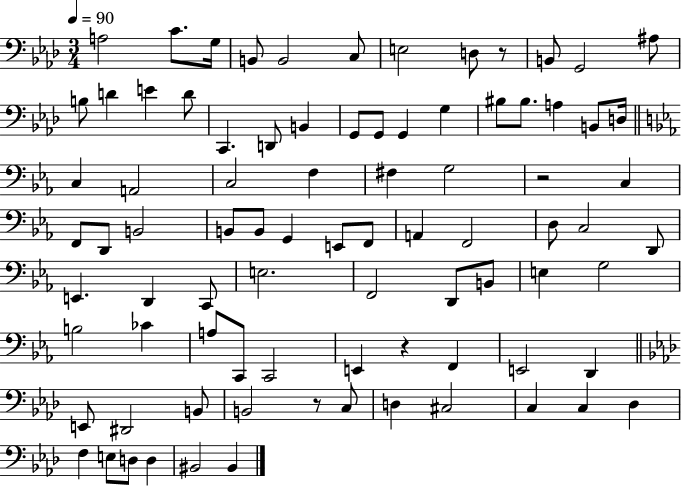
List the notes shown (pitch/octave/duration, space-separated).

A3/h C4/e. G3/s B2/e B2/h C3/e E3/h D3/e R/e B2/e G2/h A#3/e B3/e D4/q E4/q D4/e C2/q. D2/e B2/q G2/e G2/e G2/q G3/q B#3/e B#3/e. A3/q B2/e D3/s C3/q A2/h C3/h F3/q F#3/q G3/h R/h C3/q F2/e D2/e B2/h B2/e B2/e G2/q E2/e F2/e A2/q F2/h D3/e C3/h D2/e E2/q. D2/q C2/e E3/h. F2/h D2/e B2/e E3/q G3/h B3/h Cb4/q A3/e C2/e C2/h E2/q R/q F2/q E2/h D2/q E2/e D#2/h B2/e B2/h R/e C3/e D3/q C#3/h C3/q C3/q Db3/q F3/q E3/e D3/e D3/q B#2/h B#2/q